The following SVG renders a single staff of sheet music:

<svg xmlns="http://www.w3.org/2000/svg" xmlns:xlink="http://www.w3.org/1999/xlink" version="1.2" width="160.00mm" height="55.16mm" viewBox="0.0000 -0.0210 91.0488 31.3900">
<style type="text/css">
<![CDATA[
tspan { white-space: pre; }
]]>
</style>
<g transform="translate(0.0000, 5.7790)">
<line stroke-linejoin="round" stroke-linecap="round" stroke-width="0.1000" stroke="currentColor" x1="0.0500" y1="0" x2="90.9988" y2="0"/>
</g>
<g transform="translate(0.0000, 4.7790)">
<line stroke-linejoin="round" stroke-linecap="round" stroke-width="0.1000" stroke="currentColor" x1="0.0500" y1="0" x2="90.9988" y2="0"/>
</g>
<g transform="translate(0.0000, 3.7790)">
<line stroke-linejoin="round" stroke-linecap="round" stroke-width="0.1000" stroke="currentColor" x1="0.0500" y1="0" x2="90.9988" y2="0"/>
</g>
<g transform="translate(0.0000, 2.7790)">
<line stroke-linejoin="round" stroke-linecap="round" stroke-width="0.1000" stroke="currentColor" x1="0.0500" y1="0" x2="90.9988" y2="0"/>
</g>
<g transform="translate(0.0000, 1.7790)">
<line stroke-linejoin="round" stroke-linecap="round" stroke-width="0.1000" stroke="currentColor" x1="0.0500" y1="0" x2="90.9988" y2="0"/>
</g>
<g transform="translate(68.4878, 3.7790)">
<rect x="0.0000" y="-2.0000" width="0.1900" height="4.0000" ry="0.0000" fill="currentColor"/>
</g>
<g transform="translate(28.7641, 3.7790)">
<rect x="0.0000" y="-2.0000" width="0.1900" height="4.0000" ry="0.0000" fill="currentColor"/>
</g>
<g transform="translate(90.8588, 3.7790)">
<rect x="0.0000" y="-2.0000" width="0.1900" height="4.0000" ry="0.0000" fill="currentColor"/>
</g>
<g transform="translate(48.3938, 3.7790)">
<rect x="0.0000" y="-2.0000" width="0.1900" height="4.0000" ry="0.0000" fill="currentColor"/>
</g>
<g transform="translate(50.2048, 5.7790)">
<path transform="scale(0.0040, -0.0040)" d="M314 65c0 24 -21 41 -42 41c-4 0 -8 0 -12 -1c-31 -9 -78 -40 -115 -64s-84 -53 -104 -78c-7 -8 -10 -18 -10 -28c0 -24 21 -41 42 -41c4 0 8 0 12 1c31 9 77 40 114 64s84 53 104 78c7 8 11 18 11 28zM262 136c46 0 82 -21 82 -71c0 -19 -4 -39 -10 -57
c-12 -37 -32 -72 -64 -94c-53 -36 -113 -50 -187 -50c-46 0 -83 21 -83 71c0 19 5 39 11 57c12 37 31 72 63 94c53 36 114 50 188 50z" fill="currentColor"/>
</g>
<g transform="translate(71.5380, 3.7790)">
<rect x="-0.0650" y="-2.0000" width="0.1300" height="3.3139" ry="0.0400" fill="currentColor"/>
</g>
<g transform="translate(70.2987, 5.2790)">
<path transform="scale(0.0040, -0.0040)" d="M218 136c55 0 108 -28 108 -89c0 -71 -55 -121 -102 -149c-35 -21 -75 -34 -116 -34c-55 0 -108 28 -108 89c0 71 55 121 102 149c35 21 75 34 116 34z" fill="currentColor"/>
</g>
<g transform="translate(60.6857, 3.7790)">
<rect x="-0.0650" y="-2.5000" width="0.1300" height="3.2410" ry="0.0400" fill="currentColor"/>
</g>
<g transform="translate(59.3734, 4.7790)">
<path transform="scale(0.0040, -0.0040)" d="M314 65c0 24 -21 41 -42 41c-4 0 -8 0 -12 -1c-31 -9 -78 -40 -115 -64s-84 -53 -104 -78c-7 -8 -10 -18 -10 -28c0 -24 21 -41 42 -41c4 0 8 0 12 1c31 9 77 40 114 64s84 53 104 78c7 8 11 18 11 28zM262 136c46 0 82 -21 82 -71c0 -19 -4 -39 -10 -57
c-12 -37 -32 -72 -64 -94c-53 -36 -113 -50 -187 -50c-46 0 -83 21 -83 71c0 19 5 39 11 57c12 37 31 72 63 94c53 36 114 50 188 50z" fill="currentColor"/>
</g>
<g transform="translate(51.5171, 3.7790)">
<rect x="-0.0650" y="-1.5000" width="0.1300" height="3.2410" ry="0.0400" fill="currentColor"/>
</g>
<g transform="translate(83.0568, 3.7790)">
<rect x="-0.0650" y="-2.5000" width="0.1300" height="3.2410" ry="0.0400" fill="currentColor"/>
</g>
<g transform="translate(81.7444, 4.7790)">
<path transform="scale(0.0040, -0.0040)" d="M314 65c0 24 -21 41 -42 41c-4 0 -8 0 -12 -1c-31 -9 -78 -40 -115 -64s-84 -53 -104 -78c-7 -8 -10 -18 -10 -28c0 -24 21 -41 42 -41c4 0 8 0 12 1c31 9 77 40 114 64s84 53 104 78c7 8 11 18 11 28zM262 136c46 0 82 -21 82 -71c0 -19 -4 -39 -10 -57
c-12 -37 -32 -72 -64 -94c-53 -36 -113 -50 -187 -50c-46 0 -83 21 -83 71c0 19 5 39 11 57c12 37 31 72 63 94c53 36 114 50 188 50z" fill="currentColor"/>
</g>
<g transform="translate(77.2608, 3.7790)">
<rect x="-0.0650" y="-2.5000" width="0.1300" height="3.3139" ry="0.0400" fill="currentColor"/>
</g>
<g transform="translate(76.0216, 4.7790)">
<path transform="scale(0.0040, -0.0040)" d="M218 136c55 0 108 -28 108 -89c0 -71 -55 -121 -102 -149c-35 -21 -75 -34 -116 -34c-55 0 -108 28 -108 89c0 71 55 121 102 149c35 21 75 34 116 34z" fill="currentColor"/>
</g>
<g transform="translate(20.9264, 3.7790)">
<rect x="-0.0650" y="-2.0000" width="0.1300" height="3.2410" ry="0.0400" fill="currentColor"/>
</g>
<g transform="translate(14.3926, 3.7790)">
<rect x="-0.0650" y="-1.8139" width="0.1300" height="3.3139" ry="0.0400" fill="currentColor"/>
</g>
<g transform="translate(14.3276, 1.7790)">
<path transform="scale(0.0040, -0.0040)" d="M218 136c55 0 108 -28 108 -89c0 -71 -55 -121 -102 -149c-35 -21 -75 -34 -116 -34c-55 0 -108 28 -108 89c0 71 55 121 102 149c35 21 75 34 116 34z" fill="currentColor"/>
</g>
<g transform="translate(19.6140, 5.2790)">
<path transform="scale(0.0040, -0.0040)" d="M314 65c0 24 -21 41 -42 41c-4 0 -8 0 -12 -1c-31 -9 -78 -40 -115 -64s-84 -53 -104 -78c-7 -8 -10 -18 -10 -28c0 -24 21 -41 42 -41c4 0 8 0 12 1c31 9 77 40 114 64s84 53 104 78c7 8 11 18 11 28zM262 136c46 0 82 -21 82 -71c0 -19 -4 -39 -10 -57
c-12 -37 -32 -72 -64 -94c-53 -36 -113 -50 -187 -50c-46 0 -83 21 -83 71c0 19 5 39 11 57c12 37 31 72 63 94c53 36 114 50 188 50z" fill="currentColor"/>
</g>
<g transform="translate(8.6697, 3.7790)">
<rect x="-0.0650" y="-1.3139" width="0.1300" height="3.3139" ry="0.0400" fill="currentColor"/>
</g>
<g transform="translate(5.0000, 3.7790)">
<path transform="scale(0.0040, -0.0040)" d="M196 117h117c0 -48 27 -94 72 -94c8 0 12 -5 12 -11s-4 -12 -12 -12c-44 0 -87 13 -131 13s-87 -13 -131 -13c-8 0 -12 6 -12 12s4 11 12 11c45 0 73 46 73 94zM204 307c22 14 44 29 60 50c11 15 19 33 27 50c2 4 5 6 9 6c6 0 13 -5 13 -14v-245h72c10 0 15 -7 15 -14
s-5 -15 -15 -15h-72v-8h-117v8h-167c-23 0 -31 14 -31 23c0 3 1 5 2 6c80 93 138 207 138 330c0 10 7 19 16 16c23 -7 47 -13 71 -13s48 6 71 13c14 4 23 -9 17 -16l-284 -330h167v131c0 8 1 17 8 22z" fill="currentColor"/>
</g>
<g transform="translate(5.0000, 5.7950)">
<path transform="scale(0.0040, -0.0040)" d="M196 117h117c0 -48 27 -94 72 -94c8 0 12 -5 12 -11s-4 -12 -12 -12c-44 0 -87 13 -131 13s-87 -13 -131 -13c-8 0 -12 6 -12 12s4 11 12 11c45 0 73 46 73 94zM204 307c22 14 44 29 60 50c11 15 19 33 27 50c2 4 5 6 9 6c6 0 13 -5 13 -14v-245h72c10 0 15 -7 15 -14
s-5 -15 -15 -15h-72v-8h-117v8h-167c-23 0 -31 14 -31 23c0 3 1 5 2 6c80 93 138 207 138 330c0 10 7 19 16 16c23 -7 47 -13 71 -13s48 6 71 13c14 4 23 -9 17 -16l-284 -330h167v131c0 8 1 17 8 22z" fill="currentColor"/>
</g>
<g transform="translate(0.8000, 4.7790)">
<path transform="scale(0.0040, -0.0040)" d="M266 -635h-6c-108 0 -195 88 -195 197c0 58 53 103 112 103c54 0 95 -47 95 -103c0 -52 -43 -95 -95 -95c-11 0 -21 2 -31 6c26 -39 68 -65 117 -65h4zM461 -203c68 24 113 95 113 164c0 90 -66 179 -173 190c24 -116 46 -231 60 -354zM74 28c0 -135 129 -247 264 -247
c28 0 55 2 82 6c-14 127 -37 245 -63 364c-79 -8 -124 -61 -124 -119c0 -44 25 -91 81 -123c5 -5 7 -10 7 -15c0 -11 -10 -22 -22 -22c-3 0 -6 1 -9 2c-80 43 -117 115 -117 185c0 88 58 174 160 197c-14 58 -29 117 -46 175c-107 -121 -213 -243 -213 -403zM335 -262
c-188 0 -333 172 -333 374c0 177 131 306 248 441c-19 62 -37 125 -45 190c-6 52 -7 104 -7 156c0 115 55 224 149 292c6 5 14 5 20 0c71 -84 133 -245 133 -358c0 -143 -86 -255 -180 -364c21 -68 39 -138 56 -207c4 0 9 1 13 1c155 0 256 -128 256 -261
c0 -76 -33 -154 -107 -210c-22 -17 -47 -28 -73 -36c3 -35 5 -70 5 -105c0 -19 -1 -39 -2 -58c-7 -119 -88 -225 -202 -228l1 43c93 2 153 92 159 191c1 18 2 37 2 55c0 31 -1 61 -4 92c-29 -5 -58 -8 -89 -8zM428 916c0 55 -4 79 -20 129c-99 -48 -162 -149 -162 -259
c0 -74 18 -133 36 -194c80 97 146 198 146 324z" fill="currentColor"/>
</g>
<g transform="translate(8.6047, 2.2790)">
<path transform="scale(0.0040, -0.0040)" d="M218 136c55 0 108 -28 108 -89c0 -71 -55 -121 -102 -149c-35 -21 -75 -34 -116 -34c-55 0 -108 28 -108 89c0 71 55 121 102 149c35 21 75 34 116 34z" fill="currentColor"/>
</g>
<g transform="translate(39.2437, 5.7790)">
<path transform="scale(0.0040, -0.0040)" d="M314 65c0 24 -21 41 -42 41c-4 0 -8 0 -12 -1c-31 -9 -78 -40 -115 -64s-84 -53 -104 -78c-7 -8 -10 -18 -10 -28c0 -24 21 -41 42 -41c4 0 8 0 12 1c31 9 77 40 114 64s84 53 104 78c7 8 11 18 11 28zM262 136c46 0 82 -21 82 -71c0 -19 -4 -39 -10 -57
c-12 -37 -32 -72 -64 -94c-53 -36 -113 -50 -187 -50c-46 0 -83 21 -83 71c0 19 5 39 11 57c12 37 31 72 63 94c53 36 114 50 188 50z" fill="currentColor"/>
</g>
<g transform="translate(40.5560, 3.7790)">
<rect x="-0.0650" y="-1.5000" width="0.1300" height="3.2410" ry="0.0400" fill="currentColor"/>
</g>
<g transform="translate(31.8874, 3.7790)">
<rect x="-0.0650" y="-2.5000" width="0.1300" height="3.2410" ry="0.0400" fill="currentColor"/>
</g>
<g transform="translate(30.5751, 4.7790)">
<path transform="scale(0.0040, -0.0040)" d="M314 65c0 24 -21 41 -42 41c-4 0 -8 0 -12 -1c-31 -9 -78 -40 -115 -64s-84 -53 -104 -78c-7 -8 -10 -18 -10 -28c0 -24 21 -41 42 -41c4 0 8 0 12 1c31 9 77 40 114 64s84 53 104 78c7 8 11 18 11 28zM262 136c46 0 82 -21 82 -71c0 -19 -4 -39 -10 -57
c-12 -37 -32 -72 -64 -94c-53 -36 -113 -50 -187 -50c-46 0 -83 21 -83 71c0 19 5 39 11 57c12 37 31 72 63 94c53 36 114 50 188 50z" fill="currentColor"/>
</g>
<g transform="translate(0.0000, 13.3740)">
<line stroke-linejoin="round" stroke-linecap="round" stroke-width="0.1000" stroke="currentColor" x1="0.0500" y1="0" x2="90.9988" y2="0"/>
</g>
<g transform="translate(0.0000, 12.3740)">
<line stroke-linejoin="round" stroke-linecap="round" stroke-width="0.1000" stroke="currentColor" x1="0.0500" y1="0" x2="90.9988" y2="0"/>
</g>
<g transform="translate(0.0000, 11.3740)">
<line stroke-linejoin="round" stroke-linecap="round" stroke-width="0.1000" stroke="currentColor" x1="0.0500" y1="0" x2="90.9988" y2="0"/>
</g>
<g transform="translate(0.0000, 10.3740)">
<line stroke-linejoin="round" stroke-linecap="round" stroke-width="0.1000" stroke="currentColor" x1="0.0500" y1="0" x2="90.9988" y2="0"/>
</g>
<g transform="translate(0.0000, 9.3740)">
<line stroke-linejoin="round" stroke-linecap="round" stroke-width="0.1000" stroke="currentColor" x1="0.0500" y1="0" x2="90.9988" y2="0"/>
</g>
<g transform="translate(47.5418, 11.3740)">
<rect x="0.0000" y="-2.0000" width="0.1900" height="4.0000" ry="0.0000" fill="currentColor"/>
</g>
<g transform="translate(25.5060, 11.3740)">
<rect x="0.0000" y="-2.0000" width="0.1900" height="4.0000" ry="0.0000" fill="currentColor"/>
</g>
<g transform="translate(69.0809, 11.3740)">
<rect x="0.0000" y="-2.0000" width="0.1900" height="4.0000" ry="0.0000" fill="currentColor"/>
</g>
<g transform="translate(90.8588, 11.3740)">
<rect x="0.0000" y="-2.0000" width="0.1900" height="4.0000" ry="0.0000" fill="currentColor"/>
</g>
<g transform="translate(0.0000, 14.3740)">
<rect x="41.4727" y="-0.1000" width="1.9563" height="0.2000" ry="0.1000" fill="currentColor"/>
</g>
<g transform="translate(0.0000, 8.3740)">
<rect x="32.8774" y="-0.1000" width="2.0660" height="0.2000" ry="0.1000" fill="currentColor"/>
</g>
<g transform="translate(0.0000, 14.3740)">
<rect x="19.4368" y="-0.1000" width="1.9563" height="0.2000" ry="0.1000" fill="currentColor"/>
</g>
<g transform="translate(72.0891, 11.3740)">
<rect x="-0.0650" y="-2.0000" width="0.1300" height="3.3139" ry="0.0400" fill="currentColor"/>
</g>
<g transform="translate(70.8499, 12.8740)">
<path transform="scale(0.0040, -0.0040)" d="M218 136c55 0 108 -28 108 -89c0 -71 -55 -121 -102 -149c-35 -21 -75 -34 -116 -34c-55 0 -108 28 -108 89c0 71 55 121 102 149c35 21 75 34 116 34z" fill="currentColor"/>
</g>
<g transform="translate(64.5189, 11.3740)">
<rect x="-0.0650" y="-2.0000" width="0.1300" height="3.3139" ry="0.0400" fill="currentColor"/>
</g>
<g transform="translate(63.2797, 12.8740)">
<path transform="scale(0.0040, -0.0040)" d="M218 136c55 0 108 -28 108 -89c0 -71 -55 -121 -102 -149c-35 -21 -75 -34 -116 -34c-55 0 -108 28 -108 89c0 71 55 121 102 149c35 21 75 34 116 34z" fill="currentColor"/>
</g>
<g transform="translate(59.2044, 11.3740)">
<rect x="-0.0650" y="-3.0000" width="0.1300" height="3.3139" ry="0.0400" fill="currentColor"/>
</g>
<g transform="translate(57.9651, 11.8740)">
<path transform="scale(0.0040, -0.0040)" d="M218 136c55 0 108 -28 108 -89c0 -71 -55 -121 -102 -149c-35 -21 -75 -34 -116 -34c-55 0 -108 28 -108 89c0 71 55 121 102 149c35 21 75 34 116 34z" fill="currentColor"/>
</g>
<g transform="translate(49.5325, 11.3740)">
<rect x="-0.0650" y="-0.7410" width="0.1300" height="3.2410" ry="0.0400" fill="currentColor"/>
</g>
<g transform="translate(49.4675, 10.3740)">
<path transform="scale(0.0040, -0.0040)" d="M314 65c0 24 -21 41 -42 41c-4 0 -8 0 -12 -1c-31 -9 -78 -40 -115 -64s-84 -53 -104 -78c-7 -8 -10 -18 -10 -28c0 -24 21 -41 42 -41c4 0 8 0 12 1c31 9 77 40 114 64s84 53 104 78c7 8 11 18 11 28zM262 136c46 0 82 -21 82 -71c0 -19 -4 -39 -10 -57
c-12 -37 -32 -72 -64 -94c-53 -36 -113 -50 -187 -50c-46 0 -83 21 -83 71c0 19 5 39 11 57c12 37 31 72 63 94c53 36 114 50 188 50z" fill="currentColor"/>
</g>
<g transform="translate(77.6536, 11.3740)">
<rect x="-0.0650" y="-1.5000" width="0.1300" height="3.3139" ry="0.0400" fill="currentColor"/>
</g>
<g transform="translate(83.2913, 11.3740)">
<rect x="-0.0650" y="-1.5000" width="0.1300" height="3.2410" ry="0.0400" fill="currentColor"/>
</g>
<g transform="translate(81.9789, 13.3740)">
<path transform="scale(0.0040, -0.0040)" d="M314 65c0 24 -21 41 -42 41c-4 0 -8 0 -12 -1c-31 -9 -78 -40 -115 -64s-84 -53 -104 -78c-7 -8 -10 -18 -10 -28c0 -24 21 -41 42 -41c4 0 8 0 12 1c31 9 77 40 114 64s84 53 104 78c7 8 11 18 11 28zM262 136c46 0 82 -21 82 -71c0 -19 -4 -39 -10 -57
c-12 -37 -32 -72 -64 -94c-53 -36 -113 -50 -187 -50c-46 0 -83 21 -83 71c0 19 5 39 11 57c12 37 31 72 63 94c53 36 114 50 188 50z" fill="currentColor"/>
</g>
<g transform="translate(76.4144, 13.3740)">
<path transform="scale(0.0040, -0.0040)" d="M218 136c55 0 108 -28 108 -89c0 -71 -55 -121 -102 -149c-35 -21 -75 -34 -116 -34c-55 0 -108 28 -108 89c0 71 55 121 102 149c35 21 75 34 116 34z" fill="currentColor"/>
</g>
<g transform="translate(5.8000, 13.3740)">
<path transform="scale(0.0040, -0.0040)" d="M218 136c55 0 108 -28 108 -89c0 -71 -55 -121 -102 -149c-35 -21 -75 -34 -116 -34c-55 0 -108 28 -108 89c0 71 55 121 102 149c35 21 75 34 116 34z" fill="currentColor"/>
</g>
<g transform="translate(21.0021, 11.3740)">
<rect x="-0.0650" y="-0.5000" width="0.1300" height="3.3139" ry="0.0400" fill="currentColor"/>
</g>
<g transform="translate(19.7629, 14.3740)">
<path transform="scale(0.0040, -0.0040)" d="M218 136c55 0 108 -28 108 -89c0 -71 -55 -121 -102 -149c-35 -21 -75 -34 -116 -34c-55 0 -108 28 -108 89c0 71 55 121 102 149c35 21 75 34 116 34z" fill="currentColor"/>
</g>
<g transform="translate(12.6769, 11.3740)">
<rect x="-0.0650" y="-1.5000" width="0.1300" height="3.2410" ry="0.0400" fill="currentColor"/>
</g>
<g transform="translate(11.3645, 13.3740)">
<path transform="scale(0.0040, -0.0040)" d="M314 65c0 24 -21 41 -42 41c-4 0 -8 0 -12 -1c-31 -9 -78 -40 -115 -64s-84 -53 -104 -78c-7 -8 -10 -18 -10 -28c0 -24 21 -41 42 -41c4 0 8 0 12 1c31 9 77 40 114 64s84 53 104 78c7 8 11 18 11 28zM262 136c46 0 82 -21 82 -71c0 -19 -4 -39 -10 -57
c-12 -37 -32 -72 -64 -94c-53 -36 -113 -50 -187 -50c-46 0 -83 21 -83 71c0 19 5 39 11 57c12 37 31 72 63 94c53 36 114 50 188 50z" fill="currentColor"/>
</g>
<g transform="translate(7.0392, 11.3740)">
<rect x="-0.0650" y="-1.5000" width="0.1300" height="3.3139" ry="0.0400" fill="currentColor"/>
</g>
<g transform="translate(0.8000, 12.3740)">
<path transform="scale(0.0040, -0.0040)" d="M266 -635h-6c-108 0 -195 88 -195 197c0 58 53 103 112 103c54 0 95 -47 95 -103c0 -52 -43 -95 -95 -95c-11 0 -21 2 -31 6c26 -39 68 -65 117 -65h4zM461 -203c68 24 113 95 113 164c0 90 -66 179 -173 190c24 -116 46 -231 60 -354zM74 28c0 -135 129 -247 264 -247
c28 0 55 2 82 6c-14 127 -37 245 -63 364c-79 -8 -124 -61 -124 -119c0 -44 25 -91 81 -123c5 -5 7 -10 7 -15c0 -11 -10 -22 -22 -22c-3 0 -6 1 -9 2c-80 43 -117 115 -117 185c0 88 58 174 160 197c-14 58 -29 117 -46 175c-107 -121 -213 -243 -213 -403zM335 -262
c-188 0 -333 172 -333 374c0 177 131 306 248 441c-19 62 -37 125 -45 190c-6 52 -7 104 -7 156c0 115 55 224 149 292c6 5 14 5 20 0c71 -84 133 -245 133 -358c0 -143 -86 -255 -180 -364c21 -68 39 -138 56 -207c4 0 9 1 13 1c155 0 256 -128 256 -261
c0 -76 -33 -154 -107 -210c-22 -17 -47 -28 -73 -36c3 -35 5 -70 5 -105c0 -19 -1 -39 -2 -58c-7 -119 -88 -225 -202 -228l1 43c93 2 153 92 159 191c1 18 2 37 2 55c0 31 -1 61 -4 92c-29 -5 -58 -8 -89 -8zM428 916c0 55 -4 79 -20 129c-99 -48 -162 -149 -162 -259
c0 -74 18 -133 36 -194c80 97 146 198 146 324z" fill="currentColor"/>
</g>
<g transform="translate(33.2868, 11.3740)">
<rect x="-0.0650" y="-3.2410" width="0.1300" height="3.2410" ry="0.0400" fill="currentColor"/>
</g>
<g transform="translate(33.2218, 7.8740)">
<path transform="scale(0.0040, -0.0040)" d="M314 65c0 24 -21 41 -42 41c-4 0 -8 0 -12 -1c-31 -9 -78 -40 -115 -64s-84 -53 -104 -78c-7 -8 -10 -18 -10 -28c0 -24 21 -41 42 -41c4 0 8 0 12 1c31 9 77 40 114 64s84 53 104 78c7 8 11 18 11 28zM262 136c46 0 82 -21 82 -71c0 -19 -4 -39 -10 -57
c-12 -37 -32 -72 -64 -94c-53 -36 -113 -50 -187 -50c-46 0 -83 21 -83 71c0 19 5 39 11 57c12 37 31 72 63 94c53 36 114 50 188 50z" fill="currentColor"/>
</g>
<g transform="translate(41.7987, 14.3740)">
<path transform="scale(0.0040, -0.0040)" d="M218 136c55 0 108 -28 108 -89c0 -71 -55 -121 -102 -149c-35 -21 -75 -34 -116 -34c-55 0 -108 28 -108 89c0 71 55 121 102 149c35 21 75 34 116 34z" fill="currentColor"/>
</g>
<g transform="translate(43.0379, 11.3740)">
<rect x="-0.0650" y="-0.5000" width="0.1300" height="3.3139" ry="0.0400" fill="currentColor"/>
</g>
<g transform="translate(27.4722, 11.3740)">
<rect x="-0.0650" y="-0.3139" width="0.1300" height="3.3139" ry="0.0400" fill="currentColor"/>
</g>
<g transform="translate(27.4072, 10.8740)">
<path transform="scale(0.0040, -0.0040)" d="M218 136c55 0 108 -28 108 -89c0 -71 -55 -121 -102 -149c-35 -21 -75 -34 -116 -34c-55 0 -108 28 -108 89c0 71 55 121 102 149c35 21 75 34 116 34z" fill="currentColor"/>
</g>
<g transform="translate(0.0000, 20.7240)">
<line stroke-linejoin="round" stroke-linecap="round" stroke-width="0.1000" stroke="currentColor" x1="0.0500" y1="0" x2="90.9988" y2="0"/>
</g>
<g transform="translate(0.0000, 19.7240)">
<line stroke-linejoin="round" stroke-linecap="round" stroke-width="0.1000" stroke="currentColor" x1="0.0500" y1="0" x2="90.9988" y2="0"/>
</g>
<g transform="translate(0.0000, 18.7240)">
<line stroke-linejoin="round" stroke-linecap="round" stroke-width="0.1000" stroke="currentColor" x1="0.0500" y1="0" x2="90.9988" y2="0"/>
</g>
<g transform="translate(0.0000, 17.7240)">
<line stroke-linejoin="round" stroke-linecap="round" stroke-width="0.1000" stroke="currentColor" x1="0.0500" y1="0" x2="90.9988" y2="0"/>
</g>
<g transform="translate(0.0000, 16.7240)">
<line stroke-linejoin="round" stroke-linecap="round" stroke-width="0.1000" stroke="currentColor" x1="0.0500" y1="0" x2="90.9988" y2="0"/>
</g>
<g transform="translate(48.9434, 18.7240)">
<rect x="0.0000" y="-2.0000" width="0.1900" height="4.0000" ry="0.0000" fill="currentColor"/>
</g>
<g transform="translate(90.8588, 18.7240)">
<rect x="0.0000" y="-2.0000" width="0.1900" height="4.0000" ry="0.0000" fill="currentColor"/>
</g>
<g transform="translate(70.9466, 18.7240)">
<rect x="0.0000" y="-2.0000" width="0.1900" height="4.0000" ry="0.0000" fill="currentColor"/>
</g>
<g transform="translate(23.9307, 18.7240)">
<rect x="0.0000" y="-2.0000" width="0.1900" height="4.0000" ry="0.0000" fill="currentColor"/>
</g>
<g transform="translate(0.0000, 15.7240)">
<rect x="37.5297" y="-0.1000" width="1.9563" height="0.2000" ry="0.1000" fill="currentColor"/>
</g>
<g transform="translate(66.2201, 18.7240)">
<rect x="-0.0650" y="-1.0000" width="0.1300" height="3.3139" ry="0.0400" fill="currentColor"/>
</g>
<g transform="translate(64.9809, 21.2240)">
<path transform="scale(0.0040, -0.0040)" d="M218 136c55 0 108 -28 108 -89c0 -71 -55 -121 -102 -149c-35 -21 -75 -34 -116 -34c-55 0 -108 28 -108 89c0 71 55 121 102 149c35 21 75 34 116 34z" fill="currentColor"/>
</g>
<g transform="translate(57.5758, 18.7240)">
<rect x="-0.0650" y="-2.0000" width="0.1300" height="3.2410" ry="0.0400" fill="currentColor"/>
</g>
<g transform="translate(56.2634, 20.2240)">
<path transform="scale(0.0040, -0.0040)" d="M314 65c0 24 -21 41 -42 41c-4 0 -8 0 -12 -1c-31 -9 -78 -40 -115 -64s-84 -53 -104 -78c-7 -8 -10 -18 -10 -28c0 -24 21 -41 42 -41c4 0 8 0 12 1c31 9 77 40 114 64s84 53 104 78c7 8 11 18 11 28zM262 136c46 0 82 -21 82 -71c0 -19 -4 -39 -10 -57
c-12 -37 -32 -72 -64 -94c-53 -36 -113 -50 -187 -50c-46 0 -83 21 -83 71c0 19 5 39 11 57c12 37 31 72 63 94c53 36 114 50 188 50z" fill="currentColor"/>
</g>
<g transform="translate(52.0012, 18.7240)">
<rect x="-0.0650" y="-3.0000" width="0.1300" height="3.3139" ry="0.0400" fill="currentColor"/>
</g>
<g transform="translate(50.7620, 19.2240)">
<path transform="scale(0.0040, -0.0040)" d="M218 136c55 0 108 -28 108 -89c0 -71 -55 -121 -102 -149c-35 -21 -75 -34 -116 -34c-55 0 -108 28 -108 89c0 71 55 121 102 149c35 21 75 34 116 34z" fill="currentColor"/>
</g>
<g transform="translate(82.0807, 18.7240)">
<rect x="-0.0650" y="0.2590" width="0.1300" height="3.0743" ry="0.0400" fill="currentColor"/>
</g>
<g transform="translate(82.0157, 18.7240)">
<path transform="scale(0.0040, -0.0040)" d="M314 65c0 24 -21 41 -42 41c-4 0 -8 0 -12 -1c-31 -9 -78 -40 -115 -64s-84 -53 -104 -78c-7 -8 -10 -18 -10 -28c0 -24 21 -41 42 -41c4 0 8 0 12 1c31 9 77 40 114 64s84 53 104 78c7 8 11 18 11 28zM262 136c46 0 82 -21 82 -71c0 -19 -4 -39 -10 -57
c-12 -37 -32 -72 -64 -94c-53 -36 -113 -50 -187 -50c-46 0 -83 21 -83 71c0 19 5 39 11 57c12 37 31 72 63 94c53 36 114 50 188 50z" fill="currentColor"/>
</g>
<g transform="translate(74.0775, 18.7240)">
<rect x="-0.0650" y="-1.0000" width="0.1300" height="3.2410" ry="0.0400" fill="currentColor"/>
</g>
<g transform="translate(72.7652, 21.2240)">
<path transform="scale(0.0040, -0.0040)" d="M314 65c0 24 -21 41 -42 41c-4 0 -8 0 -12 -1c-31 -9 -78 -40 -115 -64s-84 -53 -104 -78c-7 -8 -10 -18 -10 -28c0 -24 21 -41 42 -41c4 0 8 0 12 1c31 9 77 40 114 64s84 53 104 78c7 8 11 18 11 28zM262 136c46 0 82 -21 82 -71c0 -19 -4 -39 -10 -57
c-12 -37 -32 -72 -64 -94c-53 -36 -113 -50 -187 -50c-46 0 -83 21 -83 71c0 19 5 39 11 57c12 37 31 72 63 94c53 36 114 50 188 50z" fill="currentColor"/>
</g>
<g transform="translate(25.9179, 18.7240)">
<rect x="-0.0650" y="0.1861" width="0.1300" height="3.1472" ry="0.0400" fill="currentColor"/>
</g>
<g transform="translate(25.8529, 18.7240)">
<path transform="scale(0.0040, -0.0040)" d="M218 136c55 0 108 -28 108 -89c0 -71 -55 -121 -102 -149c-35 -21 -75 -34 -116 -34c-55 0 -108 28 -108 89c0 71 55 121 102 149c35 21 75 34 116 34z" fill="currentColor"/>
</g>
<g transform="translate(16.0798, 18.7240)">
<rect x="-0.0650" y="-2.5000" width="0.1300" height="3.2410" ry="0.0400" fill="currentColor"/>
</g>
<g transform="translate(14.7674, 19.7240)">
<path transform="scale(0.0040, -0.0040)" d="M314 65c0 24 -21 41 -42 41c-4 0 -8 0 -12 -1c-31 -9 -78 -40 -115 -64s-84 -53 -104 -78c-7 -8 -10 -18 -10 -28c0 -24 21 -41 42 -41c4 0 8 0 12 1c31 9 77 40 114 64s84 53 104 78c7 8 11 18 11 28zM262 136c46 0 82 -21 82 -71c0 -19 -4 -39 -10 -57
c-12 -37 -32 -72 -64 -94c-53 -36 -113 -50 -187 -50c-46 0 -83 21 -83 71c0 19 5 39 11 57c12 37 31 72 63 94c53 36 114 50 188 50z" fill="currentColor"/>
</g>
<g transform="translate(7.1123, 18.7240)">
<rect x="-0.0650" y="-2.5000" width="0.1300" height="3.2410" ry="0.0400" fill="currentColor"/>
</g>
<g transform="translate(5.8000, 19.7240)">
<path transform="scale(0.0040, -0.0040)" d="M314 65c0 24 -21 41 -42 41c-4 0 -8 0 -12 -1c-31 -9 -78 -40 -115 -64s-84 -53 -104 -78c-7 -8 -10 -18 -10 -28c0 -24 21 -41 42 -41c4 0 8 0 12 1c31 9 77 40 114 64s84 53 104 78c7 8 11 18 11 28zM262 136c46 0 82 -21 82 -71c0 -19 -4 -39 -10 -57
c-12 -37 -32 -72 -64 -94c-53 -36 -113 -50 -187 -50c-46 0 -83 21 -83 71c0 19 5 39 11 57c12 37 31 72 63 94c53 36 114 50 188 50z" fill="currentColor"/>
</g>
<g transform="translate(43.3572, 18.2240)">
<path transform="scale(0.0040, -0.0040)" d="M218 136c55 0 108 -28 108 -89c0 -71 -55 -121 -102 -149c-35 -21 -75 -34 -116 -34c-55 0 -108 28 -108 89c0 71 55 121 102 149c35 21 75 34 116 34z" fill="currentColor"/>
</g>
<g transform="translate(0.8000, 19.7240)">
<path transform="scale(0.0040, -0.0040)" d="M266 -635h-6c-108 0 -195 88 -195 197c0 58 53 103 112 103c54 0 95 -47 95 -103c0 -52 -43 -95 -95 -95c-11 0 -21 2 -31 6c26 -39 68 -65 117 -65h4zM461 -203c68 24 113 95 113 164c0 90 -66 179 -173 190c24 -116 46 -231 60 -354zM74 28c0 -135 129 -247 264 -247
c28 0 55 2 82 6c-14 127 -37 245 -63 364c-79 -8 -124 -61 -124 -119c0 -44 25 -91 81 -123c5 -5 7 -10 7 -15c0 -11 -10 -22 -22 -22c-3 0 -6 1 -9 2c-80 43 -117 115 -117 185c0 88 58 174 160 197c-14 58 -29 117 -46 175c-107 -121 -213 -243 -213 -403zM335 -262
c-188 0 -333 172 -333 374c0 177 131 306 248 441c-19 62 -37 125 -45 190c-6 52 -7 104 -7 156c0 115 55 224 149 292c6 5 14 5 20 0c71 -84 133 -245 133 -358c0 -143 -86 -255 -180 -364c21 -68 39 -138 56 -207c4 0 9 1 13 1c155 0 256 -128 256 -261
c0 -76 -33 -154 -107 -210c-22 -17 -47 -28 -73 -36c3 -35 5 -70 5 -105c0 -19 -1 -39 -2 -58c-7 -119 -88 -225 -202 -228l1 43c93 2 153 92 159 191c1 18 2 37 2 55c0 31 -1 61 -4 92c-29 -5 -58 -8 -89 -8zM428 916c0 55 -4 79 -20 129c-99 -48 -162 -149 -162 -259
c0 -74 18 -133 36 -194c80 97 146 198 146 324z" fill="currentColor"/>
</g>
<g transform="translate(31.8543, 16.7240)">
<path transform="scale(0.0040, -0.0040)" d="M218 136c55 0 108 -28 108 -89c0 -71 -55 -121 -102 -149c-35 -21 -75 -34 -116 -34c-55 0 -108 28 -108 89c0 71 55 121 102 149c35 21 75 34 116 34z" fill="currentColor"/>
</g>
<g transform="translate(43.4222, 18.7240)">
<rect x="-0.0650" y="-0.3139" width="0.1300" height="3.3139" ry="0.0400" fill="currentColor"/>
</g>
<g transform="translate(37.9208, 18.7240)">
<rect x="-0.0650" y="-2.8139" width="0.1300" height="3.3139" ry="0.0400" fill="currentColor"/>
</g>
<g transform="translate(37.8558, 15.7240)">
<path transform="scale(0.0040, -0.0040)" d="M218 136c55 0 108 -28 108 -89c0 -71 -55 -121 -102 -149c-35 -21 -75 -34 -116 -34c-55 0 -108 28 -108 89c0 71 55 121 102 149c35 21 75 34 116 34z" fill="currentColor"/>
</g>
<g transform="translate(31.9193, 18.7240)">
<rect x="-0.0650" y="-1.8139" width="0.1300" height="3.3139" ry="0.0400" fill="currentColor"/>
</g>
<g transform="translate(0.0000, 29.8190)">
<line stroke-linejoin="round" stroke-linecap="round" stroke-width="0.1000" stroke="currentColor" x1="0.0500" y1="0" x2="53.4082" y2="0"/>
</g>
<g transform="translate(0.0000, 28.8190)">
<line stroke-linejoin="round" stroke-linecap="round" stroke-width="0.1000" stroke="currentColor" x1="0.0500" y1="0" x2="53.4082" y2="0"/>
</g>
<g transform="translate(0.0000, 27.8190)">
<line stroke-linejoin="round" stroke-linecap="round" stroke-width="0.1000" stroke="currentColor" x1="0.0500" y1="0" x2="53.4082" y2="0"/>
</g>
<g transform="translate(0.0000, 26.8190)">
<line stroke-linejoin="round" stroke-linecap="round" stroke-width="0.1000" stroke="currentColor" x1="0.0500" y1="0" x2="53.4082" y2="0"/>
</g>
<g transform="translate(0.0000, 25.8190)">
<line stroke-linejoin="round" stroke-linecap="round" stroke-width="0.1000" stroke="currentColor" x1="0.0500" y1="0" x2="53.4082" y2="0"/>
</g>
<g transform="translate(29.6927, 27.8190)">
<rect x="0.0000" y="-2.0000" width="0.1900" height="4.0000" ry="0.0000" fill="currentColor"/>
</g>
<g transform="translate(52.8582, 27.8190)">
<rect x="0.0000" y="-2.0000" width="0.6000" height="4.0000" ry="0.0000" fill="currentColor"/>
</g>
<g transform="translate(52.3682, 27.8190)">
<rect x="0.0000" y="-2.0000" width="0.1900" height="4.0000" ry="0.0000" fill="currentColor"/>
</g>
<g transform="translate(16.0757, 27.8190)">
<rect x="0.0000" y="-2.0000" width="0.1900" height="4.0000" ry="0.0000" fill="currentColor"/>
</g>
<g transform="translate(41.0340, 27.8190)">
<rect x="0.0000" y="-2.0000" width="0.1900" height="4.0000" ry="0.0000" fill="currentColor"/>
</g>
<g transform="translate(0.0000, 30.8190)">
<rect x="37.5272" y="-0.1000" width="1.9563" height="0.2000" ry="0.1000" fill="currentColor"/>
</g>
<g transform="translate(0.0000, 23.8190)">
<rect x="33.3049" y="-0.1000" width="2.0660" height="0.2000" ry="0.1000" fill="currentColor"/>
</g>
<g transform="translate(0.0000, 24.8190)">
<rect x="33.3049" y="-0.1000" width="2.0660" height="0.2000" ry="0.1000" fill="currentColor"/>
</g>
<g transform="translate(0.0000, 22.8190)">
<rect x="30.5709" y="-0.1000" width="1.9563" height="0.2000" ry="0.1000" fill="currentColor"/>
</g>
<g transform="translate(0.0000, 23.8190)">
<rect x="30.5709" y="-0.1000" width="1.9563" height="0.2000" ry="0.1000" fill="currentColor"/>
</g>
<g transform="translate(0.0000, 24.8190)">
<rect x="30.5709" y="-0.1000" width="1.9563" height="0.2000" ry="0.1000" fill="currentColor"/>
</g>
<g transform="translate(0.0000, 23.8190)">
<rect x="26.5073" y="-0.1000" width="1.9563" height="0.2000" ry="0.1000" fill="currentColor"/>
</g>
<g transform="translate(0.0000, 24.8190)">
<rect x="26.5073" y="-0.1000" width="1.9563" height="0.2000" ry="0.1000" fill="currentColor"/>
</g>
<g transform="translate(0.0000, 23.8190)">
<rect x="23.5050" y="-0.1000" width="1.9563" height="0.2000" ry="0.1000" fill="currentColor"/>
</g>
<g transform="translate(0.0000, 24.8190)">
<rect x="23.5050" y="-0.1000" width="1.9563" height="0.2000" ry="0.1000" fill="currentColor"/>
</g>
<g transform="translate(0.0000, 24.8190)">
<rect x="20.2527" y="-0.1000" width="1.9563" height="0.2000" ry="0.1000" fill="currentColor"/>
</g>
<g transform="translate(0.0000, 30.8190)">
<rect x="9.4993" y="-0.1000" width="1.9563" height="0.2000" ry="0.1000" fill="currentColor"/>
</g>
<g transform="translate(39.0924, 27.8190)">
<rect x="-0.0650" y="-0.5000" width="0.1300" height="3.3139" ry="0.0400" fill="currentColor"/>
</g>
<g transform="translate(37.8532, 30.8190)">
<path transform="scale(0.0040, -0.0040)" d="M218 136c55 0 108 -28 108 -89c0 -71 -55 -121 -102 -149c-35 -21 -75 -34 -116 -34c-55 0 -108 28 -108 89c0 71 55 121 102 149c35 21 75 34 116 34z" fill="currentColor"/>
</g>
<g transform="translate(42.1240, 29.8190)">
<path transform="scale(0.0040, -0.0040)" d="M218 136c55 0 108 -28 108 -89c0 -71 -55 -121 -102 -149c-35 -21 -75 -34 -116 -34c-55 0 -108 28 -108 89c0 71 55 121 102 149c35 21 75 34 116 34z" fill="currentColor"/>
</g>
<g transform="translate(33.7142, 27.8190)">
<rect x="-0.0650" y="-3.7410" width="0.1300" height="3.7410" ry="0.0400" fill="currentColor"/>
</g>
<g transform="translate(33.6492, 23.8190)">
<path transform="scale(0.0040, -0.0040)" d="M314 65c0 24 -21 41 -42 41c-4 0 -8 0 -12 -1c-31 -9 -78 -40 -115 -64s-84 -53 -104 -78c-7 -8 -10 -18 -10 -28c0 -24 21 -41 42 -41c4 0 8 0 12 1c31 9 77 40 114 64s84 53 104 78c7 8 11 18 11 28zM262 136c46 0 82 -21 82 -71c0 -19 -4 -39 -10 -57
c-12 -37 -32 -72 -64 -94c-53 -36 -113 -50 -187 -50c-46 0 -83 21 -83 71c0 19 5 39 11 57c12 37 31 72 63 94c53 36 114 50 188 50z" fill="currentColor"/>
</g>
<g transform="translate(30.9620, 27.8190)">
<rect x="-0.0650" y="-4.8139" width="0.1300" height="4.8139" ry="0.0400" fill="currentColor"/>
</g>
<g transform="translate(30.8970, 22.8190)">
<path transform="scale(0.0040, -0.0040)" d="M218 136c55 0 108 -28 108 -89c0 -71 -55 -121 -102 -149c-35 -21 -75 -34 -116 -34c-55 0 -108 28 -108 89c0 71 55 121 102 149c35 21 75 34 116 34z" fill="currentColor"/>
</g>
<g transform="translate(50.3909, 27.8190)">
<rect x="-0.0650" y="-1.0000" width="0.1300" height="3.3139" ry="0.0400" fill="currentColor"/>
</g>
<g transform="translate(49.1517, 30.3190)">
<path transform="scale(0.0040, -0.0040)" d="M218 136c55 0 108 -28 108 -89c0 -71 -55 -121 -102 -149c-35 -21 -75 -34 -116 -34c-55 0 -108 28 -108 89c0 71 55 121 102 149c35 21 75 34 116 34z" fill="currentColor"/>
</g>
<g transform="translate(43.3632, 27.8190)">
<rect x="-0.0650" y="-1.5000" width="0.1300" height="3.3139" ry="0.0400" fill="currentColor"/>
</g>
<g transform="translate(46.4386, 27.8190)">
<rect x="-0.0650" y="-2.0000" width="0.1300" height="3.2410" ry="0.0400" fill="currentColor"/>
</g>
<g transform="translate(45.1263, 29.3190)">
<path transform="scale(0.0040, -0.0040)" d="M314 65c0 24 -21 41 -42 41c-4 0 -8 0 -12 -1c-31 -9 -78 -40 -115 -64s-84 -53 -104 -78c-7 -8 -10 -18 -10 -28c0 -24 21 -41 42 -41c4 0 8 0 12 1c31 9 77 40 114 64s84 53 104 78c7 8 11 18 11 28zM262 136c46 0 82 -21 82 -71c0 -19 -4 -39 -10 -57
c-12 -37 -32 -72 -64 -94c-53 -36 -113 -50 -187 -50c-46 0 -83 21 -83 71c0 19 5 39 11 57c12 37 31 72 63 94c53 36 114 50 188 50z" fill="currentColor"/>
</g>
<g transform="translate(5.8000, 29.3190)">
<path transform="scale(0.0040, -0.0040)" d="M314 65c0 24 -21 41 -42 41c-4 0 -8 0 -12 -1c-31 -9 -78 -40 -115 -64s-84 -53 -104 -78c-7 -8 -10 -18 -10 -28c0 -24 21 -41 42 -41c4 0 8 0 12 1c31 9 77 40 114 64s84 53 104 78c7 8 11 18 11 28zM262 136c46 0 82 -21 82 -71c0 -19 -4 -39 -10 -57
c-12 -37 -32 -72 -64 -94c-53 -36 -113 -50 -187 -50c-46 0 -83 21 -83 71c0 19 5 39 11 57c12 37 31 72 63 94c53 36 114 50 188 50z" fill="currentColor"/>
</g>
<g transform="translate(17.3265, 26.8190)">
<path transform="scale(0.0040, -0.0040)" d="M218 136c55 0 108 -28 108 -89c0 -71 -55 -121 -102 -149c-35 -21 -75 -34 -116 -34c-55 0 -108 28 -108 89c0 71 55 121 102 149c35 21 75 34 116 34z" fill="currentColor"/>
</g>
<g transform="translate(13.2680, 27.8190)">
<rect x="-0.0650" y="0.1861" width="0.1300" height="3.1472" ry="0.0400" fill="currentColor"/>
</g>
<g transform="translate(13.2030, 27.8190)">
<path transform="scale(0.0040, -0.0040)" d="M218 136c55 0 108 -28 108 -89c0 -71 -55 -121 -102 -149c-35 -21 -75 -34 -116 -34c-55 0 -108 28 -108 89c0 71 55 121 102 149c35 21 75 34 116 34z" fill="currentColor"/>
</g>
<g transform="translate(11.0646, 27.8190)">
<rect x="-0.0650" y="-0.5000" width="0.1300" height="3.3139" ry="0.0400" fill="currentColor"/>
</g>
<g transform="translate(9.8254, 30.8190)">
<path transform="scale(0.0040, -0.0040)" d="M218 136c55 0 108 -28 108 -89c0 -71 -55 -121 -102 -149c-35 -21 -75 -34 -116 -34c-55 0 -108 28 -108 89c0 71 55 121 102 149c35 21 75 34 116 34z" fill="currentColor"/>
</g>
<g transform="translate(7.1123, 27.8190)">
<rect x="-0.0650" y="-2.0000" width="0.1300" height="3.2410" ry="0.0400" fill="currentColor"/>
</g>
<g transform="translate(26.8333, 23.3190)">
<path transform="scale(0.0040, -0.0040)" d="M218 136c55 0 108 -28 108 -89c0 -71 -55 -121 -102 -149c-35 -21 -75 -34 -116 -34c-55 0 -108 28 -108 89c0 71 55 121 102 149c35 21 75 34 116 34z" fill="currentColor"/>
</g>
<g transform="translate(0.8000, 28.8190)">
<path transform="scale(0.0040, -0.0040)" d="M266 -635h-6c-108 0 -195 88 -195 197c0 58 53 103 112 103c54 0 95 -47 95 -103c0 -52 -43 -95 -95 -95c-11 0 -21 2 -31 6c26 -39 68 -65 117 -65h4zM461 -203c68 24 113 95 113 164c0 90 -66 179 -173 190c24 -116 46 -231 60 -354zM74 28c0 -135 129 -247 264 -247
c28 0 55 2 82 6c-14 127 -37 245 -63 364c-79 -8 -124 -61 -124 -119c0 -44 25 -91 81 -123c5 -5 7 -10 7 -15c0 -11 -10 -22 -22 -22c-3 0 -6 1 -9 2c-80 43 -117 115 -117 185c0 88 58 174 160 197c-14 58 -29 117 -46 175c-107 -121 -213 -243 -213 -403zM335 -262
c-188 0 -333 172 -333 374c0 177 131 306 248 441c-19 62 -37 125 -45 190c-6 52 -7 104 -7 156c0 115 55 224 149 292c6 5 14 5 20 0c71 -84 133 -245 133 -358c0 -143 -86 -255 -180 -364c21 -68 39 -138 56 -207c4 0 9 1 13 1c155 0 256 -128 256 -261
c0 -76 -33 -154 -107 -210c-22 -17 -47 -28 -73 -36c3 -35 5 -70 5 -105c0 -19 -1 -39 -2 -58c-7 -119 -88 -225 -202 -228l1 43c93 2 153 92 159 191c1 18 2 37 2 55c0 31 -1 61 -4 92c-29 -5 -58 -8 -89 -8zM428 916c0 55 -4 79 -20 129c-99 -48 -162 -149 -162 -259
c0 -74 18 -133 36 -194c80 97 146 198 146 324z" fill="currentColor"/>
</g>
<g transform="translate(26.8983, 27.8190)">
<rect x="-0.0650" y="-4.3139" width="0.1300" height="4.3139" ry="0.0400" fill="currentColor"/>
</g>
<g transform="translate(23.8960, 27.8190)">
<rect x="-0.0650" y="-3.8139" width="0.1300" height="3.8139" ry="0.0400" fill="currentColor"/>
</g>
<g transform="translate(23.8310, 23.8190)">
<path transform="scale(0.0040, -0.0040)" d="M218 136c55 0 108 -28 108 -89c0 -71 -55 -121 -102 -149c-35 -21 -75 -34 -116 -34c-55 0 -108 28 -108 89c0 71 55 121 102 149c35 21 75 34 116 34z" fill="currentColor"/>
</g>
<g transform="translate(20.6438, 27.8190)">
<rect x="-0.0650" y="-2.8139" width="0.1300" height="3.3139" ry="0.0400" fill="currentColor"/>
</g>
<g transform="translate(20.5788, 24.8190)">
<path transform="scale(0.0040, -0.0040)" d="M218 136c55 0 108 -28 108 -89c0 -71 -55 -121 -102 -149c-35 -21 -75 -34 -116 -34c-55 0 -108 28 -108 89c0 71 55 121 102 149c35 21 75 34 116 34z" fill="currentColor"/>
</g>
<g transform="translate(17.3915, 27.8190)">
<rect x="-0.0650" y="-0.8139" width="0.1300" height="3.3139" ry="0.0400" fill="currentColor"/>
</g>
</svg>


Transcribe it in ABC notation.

X:1
T:
M:4/4
L:1/8
K:C
e2 f2 F4 | G4 E4 | E4 G4 | F2 G2 G4 |
E2 E4 C2 | c2 b4 C2 | d4 A2 F2 | F2 E2 E4 |
G4 G4 | B2 f2 a2 c2 | A2 F4 D2 | D4 B4 |
F4 C2 B2 | d2 a2 c'2 d'2 | e'2 c'4 C2 | E2 F4 D2 |]